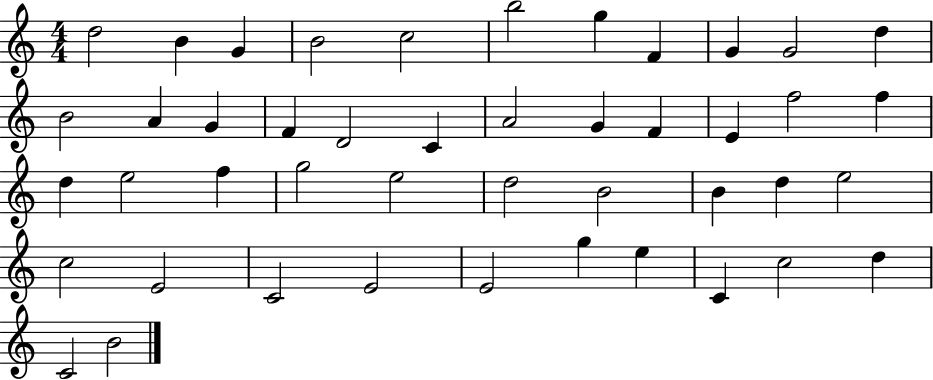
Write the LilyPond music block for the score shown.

{
  \clef treble
  \numericTimeSignature
  \time 4/4
  \key c \major
  d''2 b'4 g'4 | b'2 c''2 | b''2 g''4 f'4 | g'4 g'2 d''4 | \break b'2 a'4 g'4 | f'4 d'2 c'4 | a'2 g'4 f'4 | e'4 f''2 f''4 | \break d''4 e''2 f''4 | g''2 e''2 | d''2 b'2 | b'4 d''4 e''2 | \break c''2 e'2 | c'2 e'2 | e'2 g''4 e''4 | c'4 c''2 d''4 | \break c'2 b'2 | \bar "|."
}